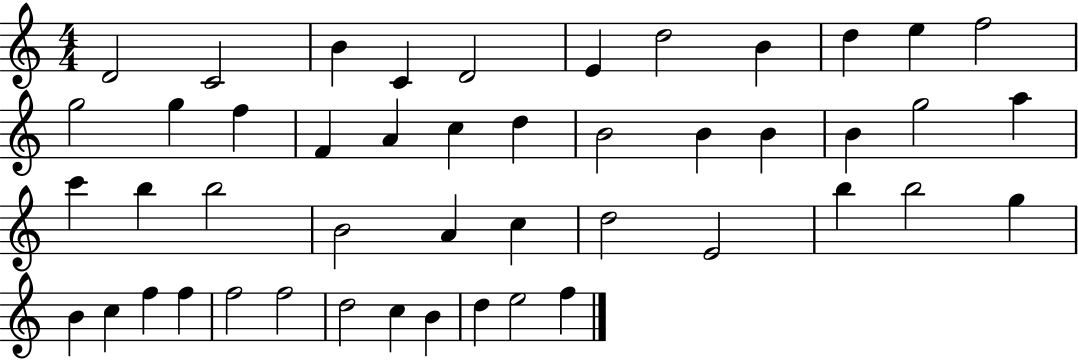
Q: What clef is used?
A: treble